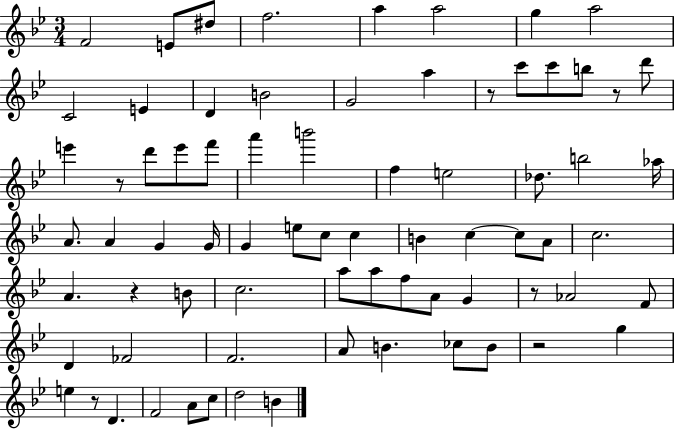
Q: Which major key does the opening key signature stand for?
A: Bb major